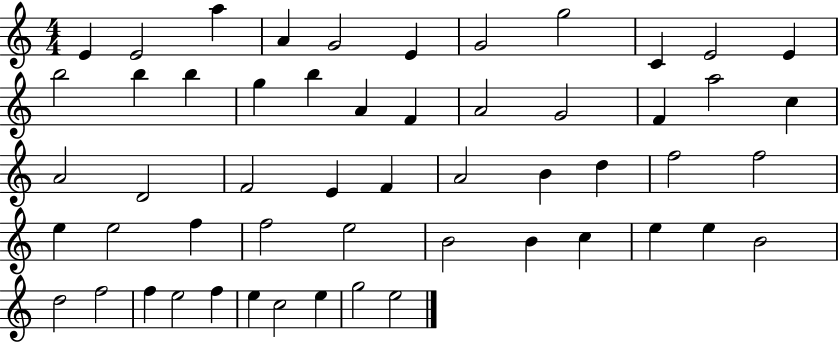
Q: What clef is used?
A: treble